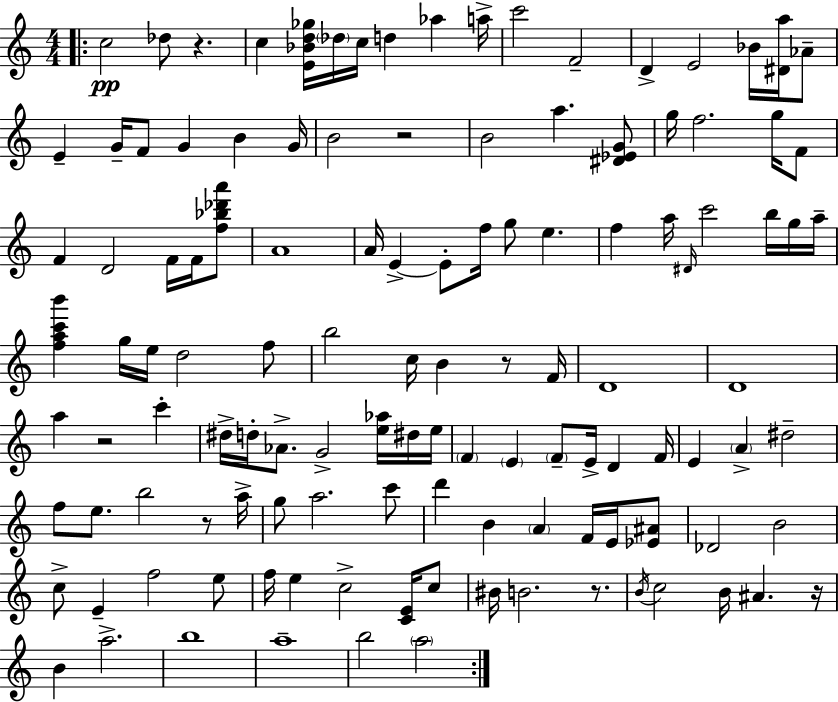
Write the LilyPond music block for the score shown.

{
  \clef treble
  \numericTimeSignature
  \time 4/4
  \key c \major
  \repeat volta 2 { \bar ".|:" c''2\pp des''8 r4. | c''4 <e' bes' d'' ges''>16 \parenthesize des''16 c''16 d''4 aes''4 a''16-> | c'''2 f'2-- | d'4-> e'2 bes'16 <dis' a''>16 aes'8-- | \break e'4-- g'16-- f'8 g'4 b'4 g'16 | b'2 r2 | b'2 a''4. <dis' ees' g'>8 | g''16 f''2. g''16 f'8 | \break f'4 d'2 f'16 f'16 <f'' bes'' des''' a'''>8 | a'1 | a'16 e'4->~ e'8-. f''16 g''8 e''4. | f''4 a''16 \grace { dis'16 } c'''2 b''16 g''16 a''16-- | \break <f'' a'' c''' b'''>4 g''16 e''16 d''2 f''8 | b''2 c''16 b'4 r8 f'16 | d'1 | d'1 | \break a''4 r2 c'''4-. | dis''16-> d''16-. aes'8.-> g'2-> <e'' aes''>16 dis''16 e''16 | \parenthesize f'4 \parenthesize e'4 \parenthesize f'8-- e'16-> d'4 f'16 | e'4 \parenthesize a'4-> dis''2-- | \break f''8 e''8. b''2 r8 a''16-> | g''8 a''2. c'''8 | d'''4 b'4 \parenthesize a'4 f'16 e'16 <ees' ais'>8 | des'2 b'2 | \break c''8-> e'4-- f''2 e''8 | f''16 e''4 c''2-> <c' e'>16 c''8 | bis'16 b'2. r8. | \acciaccatura { b'16 } c''2 b'16 ais'4. r16 | \break b'4 a''2.-> | b''1 | a''1-- | b''2 \parenthesize a''2 | \break }
}